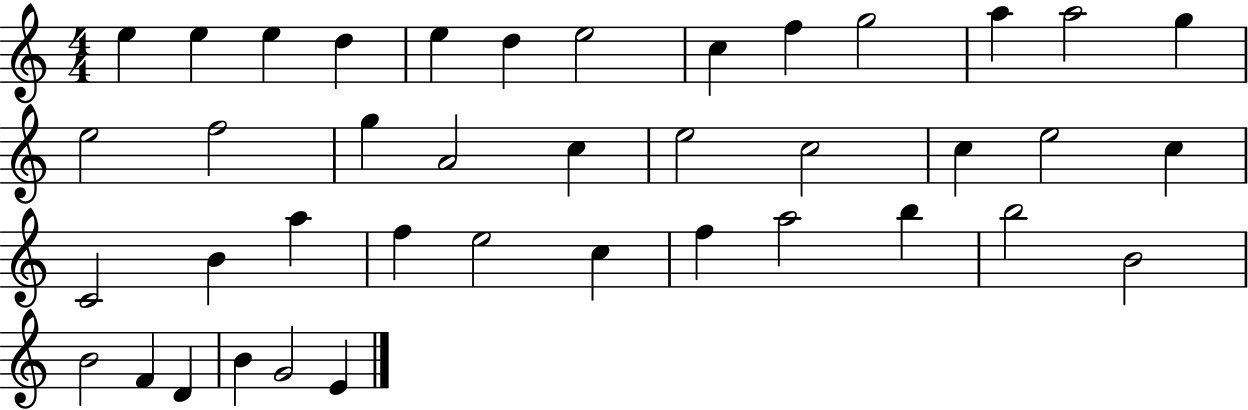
{
  \clef treble
  \numericTimeSignature
  \time 4/4
  \key c \major
  e''4 e''4 e''4 d''4 | e''4 d''4 e''2 | c''4 f''4 g''2 | a''4 a''2 g''4 | \break e''2 f''2 | g''4 a'2 c''4 | e''2 c''2 | c''4 e''2 c''4 | \break c'2 b'4 a''4 | f''4 e''2 c''4 | f''4 a''2 b''4 | b''2 b'2 | \break b'2 f'4 d'4 | b'4 g'2 e'4 | \bar "|."
}